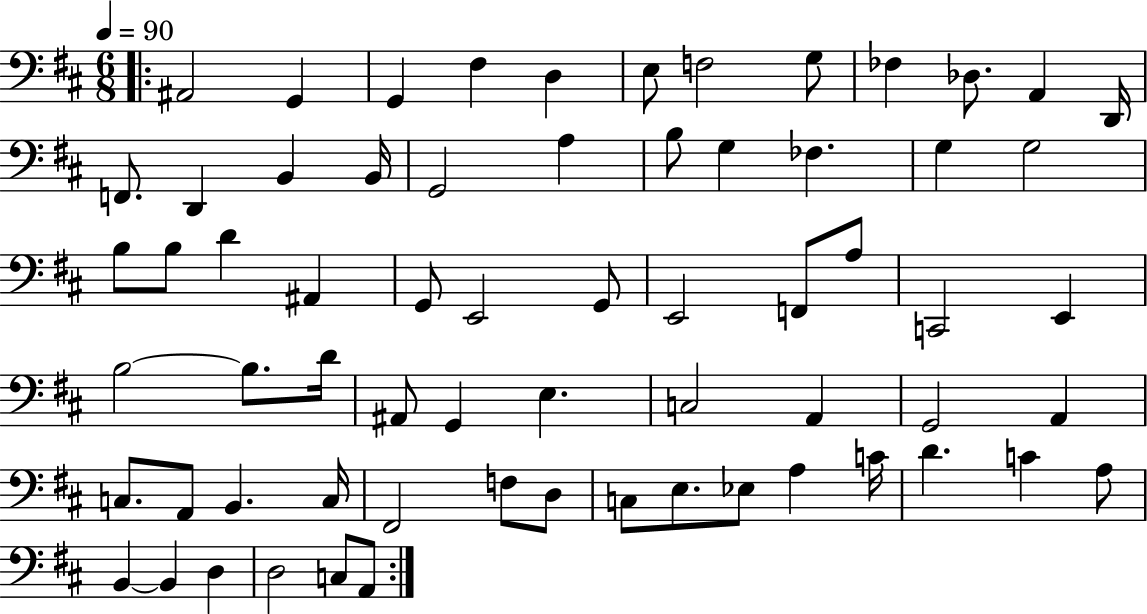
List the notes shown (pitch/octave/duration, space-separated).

A#2/h G2/q G2/q F#3/q D3/q E3/e F3/h G3/e Fb3/q Db3/e. A2/q D2/s F2/e. D2/q B2/q B2/s G2/h A3/q B3/e G3/q Fb3/q. G3/q G3/h B3/e B3/e D4/q A#2/q G2/e E2/h G2/e E2/h F2/e A3/e C2/h E2/q B3/h B3/e. D4/s A#2/e G2/q E3/q. C3/h A2/q G2/h A2/q C3/e. A2/e B2/q. C3/s F#2/h F3/e D3/e C3/e E3/e. Eb3/e A3/q C4/s D4/q. C4/q A3/e B2/q B2/q D3/q D3/h C3/e A2/e